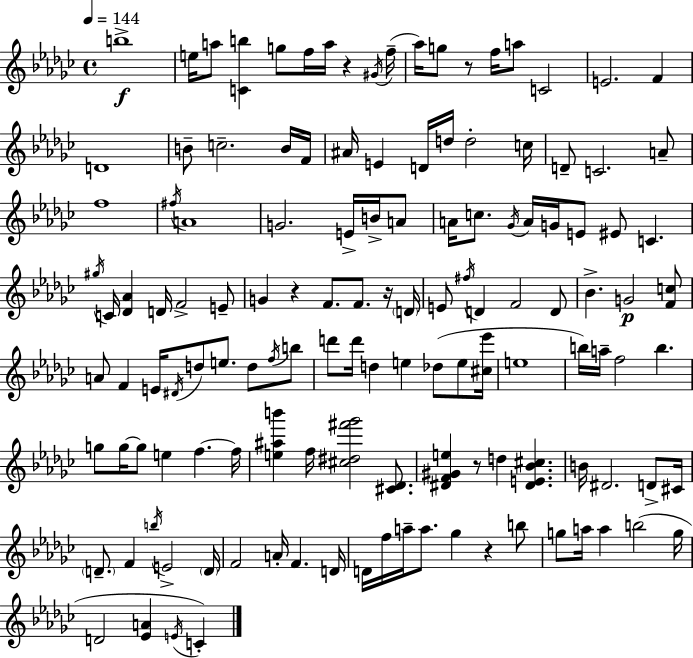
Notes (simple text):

B5/w E5/s A5/e [C4,B5]/q G5/e F5/s A5/s R/q {G#4/s} F5/s Ab5/s G5/e R/e F5/s A5/e C4/h E4/h. F4/q D4/w B4/e C5/h. B4/s F4/s A#4/s E4/q D4/s D5/s D5/h C5/s D4/e C4/h. A4/e F5/w {F#5/s} A4/w G4/h. E4/s B4/s A4/e A4/s C5/e. {Gb4/s} A4/s G4/s E4/e E#4/e C4/q. {G#5/s} C4/s [Db4,Ab4]/q D4/s F4/h E4/e G4/q R/q F4/e. F4/e. R/s D4/s E4/e {F#5/s} D4/q F4/h D4/e Bb4/q. G4/h [F4,C5]/e A4/e F4/q E4/s {D#4/s} D5/e E5/e. D5/e {F5/s} B5/e D6/e D6/s D5/q E5/q Db5/e E5/e [C#5,Eb6]/s E5/w B5/s A5/s F5/h B5/q. G5/e G5/s G5/e E5/q F5/q. F5/s [E5,A#5,B6]/q F5/s [C#5,D#5,F#6,Gb6]/h [C#4,Db4]/e. [D#4,F4,G#4,E5]/q R/e D5/q [D#4,E4,Bb4,C#5]/q. B4/s D#4/h. D4/e C#4/s D4/e. F4/q {B5/s} E4/h D4/s F4/h A4/s F4/q. D4/s D4/s F5/s A5/s A5/e. Gb5/q R/q B5/e G5/e A5/s A5/q B5/h G5/s D4/h [Eb4,A4]/q {E4/s} C4/q